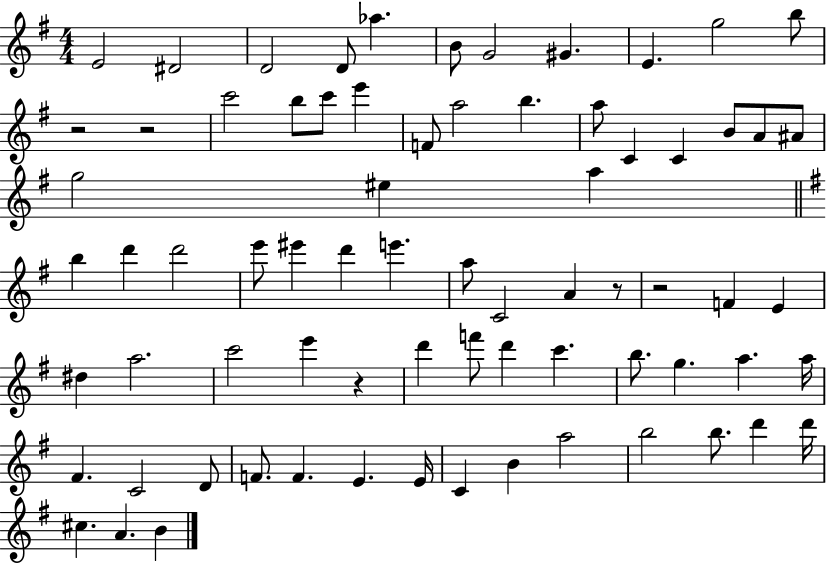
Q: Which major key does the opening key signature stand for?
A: G major